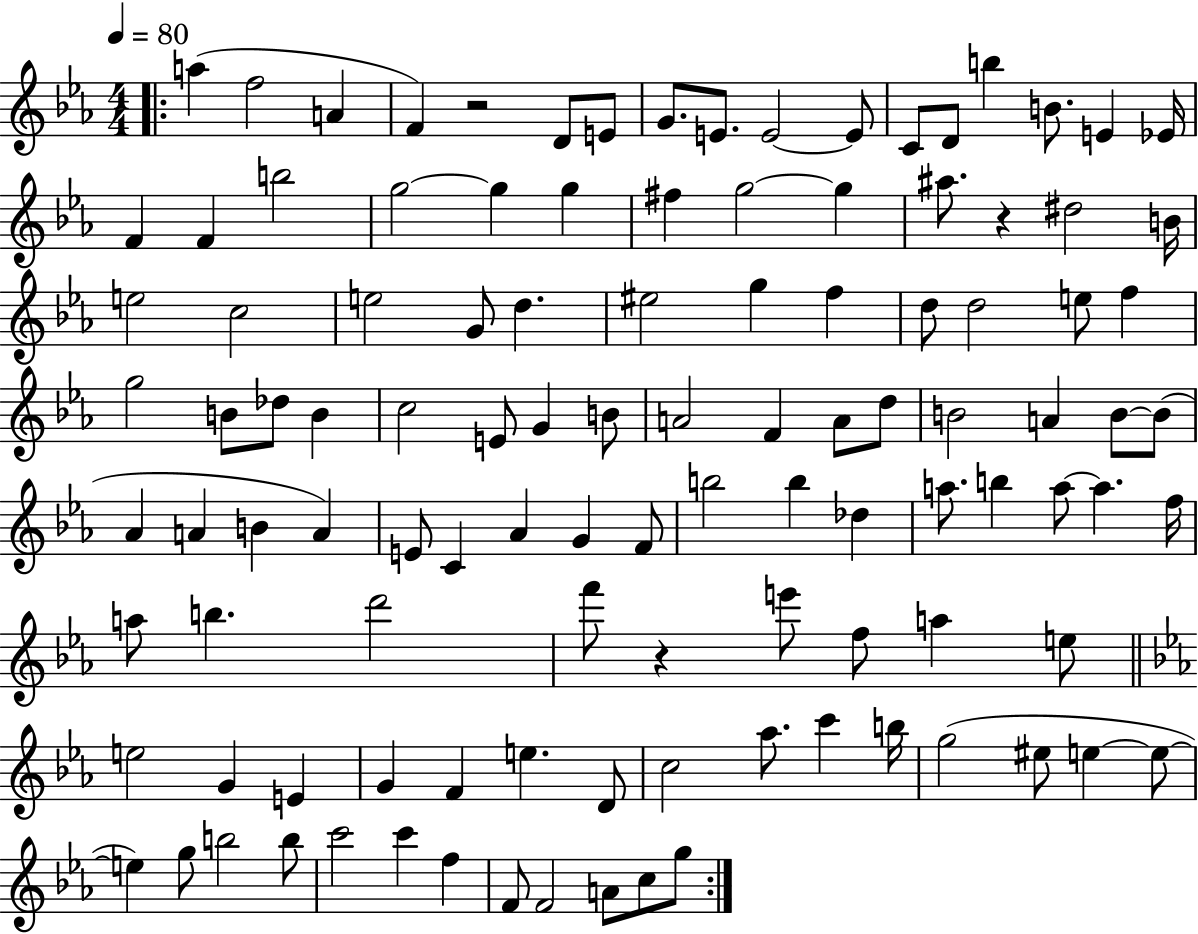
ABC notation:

X:1
T:
M:4/4
L:1/8
Q:1/4=80
K:Eb
|: (=a2 f4 =A2 | F2) z4 D =E | G3/2 =E3/2 =E4- =E | C D =b2 =B3/2 =E2 _E/2 |
F2 F2 =b4 | g4- g2 g2 | ^f2 g4- g2 | ^a3/2 z2 ^d4 =B/2 |
=e4 c4 | =e4 G d3 | ^e4 g2 f2 | d d4 =e f2 |
g4 =B _d =B2 | c4 =E G2 =B | =A4 F2 =A d | =B4 =A2 =B- (=B |
A2 =A2 =B2 =A2) | =E C2 A2 G2 F | =b4 =b2 _d2 | =a3/2 =b2 =a- =a3 f/2 |
=a =b3 d'4 | f' z2 =e' f =a2 =e ||
K:Eb
=e4 G2 =E2 | G2 F2 =e3 D | c4 a3/2 c'2 =b/2 | (g4 ^e =e2- =e- |
=e2) g =b4 =b | c'4 c'2 f2 | F F4 =A c g :|